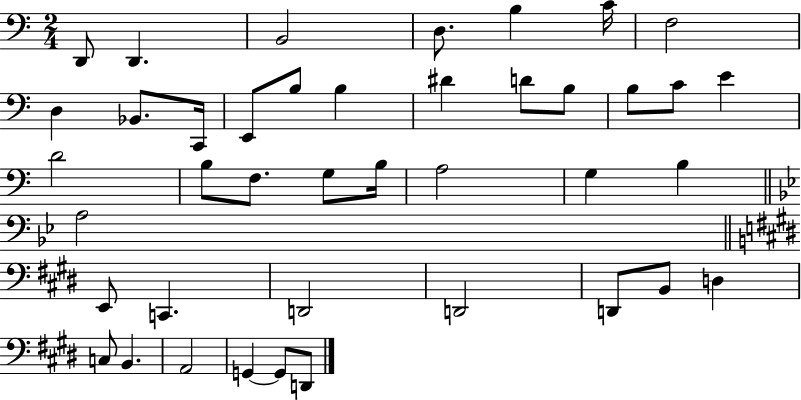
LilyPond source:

{
  \clef bass
  \numericTimeSignature
  \time 2/4
  \key c \major
  d,8 d,4. | b,2 | d8. b4 c'16 | f2 | \break d4 bes,8. c,16 | e,8 b8 b4 | dis'4 d'8 b8 | b8 c'8 e'4 | \break d'2 | b8 f8. g8 b16 | a2 | g4 b4 | \break \bar "||" \break \key bes \major a2 | \bar "||" \break \key e \major e,8 c,4. | d,2 | d,2 | d,8 b,8 d4 | \break c8 b,4. | a,2 | g,4~ g,8 d,8 | \bar "|."
}